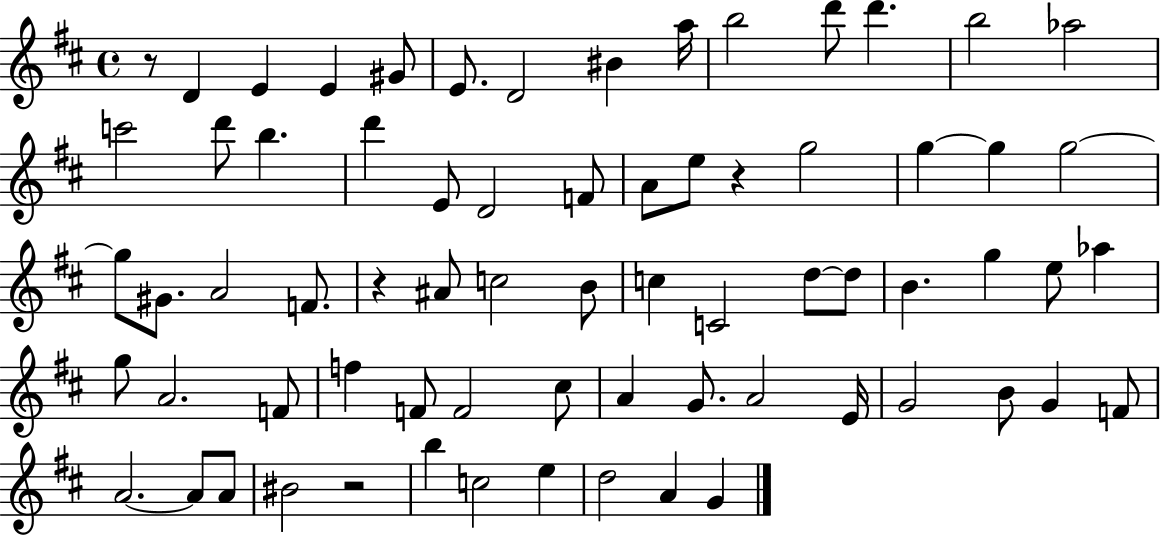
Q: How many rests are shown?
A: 4